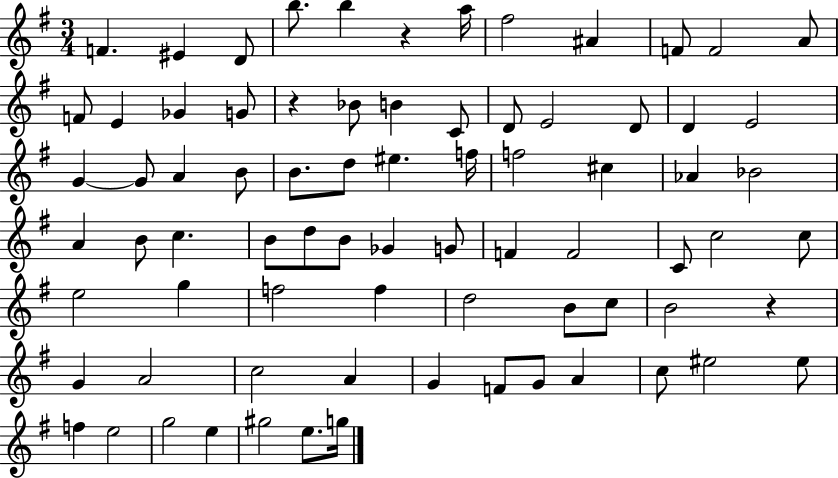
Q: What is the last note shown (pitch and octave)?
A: G5